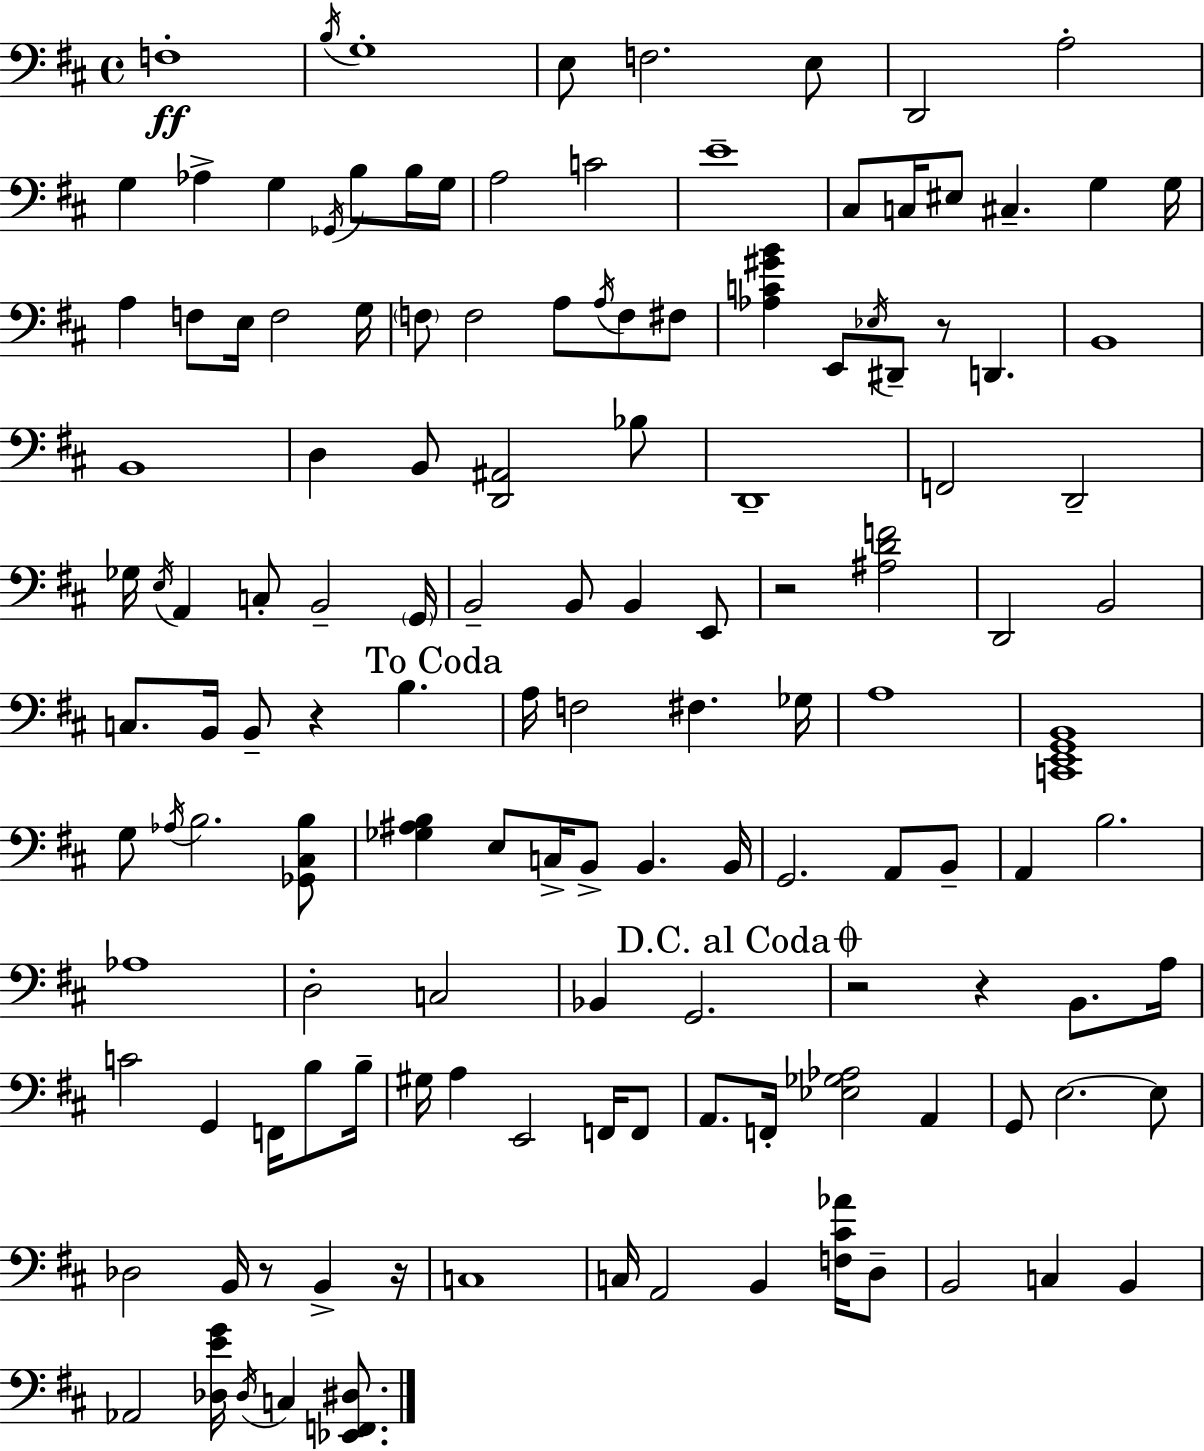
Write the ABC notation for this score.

X:1
T:
M:C
L:1/8
K:D clef=bass
!ff!.=F,8 | {/B,/2} .G,8 | E, =F,6 E, | D,,4 .A,4 |
G,2 !accent!_A,2 G,2 {/_G,,/2} B, B,/2 =G,/2 | A,4 =C4 | !tenuto!E8 | C, =C,/2 ^E, !tenuto!^C,3 G,2 G,/2 |
A,2 =F, E,/2 =F,4 G,/2 | =F, =F,4 A, {/A,/2} =F, ^F, | [_A,=C^GB]2 E,, {/_E,/2} !tenuto!^D,, z =D,,3 | B,,8 |
B,,8 | D,2 B,, [D,,^A,,]4 _B, | !tenuto!D,,8 | =F,,4 !tenuto!D,,4 |
_G,/2 {/E,/2} A,,2 .=C, !tenuto!B,,4 =G,,/2 | !tenuto!B,,4 B,, B,,2 E,, | z4 [^A,D=F]4 | D,,4 B,,4 |
=C,3/2 B,,/2 !tenuto!B,, z2 B,3 "^To Coda"| A,/2 =F,4 ^F,3 _G,/2 | A,8 | [=C,,E,,G,,B,,]8 |
G, {/_A,/2} B,6 [_G,,C,B,] | [_G,^A,B,]2 E, !accent!=C,/2 !accent!B,, B,,3 B,,/2 | G,,6 A,, !tenuto!B,, | A,,2 B,6 |
_A,8 | .D,4 =C,4 | _B,,2 G,,6 "^D.C. al Coda"| !coda!z4 z2 B,,3/2 A,/2 |
=C4 G,,2 =F,,/2 B, !tenuto!B,/2 | ^G,/2 A,2 E,,4 =F,,/2 =F,, | A,,3/2 .=F,,/2 [_E,_G,_A,]4 =A,,2 | G,, E,6- E, |
_D,4 B,,/2 z !accent!B,,2 z/2 | =C,8 | =C,/2 A,,4 B,,2 [=F,^C_A]/2 !tenuto!D, | B,,4 =C,2 B,,2 |
_A,,4 [_D,EG]/2 {/_D,/2} =C,2 [_E,,=F,,^D,]3/2 |]